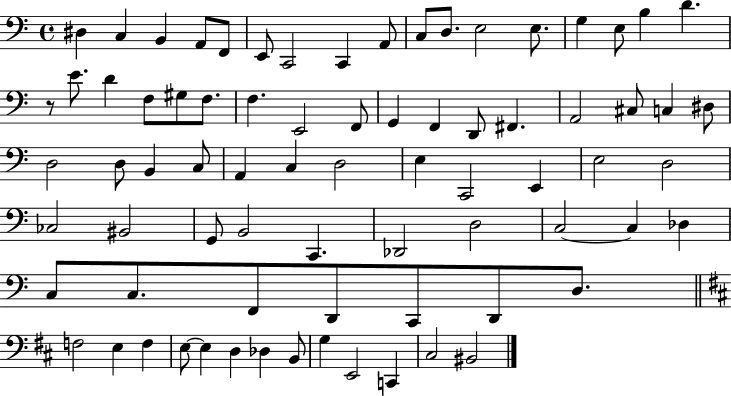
D#3/q C3/q B2/q A2/e F2/e E2/e C2/h C2/q A2/e C3/e D3/e. E3/h E3/e. G3/q E3/e B3/q D4/q. R/e E4/e. D4/q F3/e G#3/e F3/e. F3/q. E2/h F2/e G2/q F2/q D2/e F#2/q. A2/h C#3/e C3/q D#3/e D3/h D3/e B2/q C3/e A2/q C3/q D3/h E3/q C2/h E2/q E3/h D3/h Cb3/h B#2/h G2/e B2/h C2/q. Db2/h D3/h C3/h C3/q Db3/q C3/e C3/e. F2/e D2/e C2/e D2/e D3/e. F3/h E3/q F3/q E3/e E3/q D3/q Db3/q B2/e G3/q E2/h C2/q C#3/h B#2/h